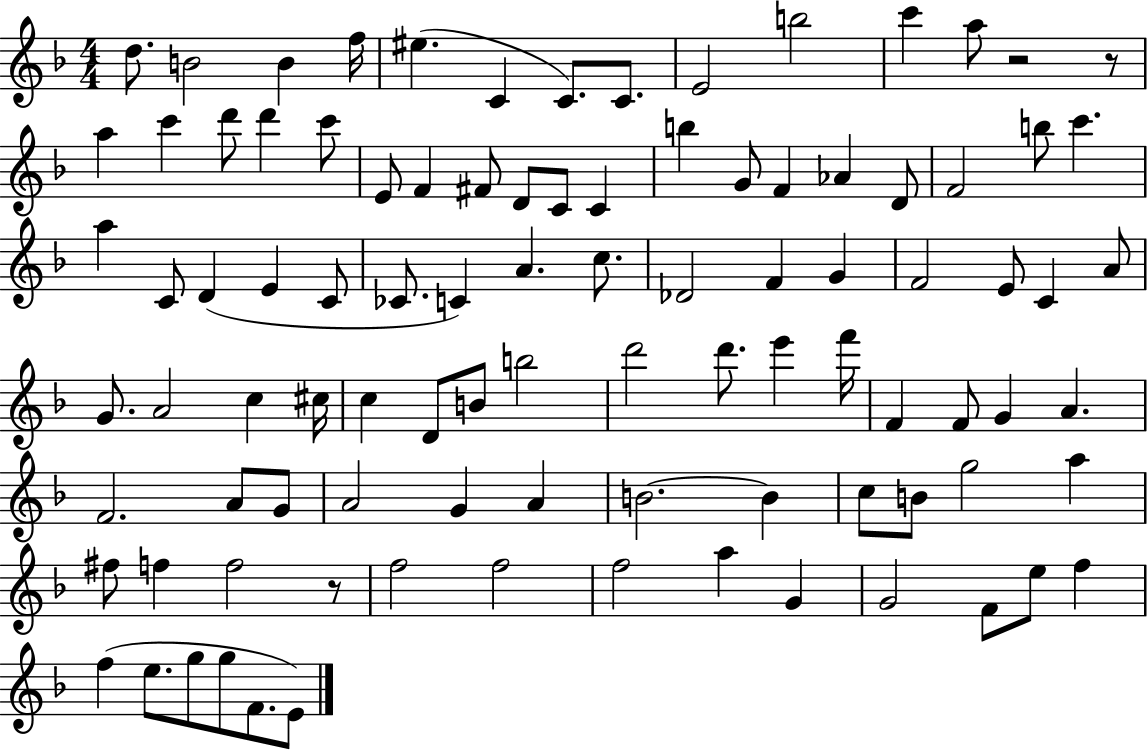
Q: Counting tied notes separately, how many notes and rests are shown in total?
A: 96